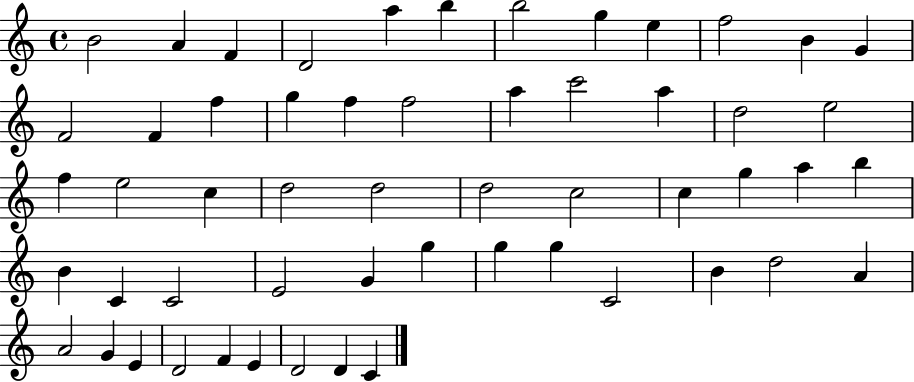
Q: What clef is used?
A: treble